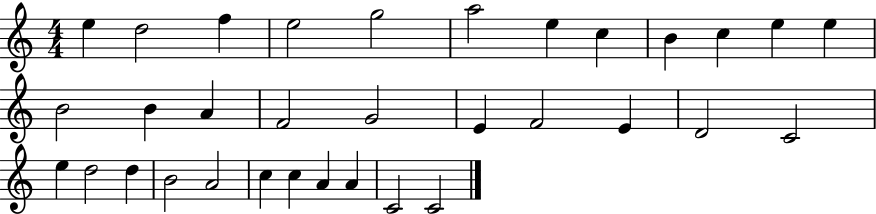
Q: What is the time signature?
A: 4/4